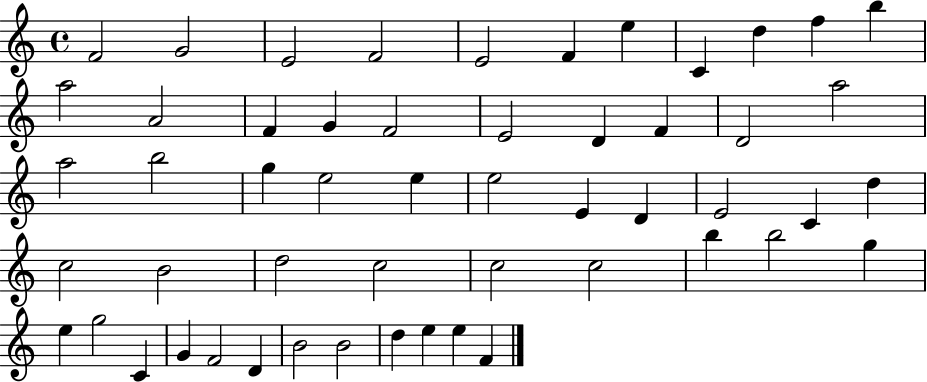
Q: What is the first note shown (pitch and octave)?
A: F4